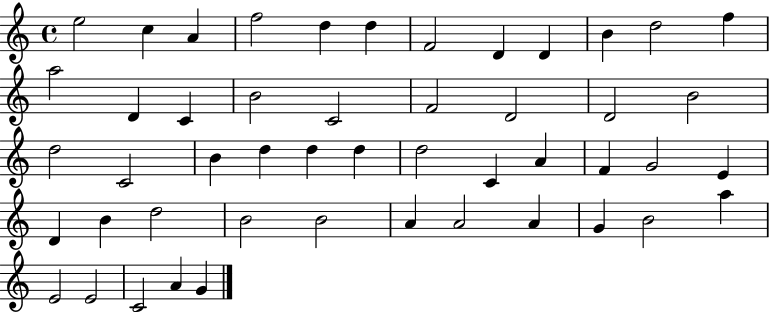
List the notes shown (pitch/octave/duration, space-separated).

E5/h C5/q A4/q F5/h D5/q D5/q F4/h D4/q D4/q B4/q D5/h F5/q A5/h D4/q C4/q B4/h C4/h F4/h D4/h D4/h B4/h D5/h C4/h B4/q D5/q D5/q D5/q D5/h C4/q A4/q F4/q G4/h E4/q D4/q B4/q D5/h B4/h B4/h A4/q A4/h A4/q G4/q B4/h A5/q E4/h E4/h C4/h A4/q G4/q